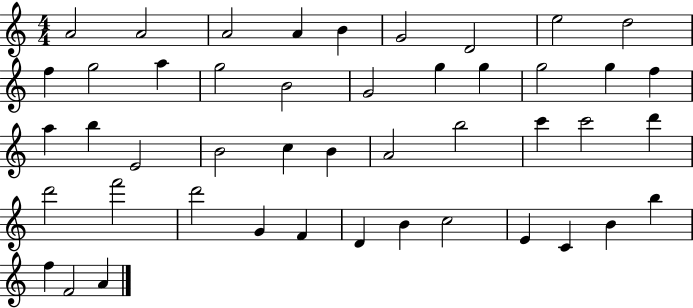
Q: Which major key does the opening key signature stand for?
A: C major